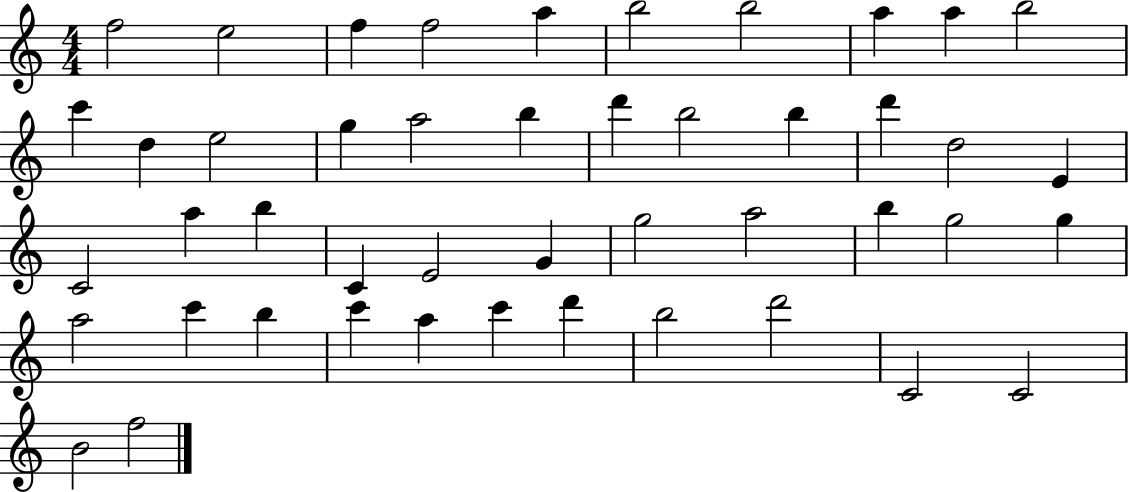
{
  \clef treble
  \numericTimeSignature
  \time 4/4
  \key c \major
  f''2 e''2 | f''4 f''2 a''4 | b''2 b''2 | a''4 a''4 b''2 | \break c'''4 d''4 e''2 | g''4 a''2 b''4 | d'''4 b''2 b''4 | d'''4 d''2 e'4 | \break c'2 a''4 b''4 | c'4 e'2 g'4 | g''2 a''2 | b''4 g''2 g''4 | \break a''2 c'''4 b''4 | c'''4 a''4 c'''4 d'''4 | b''2 d'''2 | c'2 c'2 | \break b'2 f''2 | \bar "|."
}